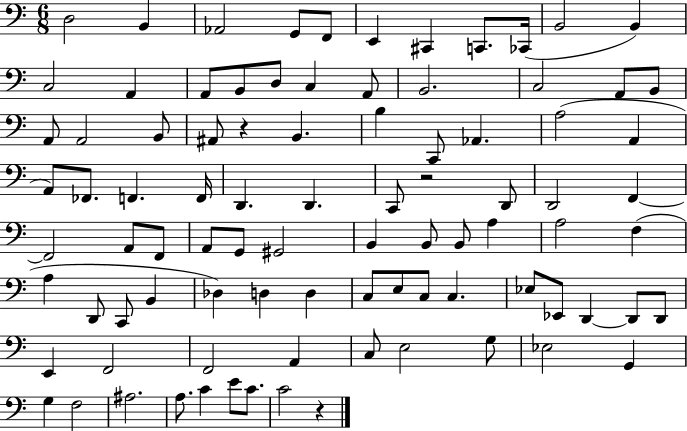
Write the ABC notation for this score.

X:1
T:
M:6/8
L:1/8
K:C clef=bass
D,4 B,,2 | _A,,4 G,, F,, | E,,2 ^C,,2 =C,,3/2 (_C,,/2 | B,,4 B,,2) |
C,4 A,,2 | A,, B,, D, C,2 A,, | B,,6 | C,4 A,, B,, |
A,, A,,4 B,, | ^A,, z2 B,,3 | B,2 C,, _A,,3 | (A,4 A,,2 |
A,,) _F,,3/2 =F,,3 =F,,/2 | D,,3 D,,3 | C,, z4 D,, | D,,4 F,,2- |
F,,4 A,, F,, | A,, G,, ^G,,4 | B,,2 B,, B,, A,2 | A,4 (F,2 |
A,2 D,, C,, B,,2 | _D,2) =D,2 =D,2 | C, E, C, C,3 | _E, _E,, D,,2- D,, D,, |
E,,2 F,,4 | F,,4 A,,2 | C, E,4 G, | _E,4 G,,2 |
G,2 F,4 | ^A,6 | A,3/2 C2 E C3/2 | C4 z2 |]